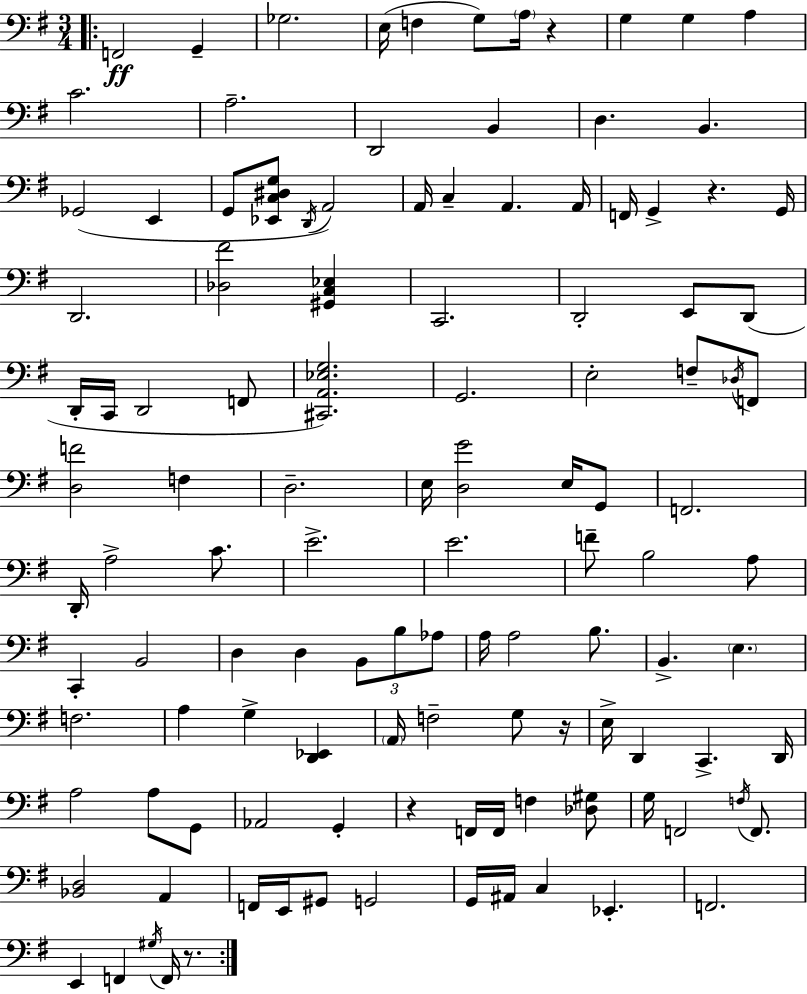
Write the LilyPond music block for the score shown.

{
  \clef bass
  \numericTimeSignature
  \time 3/4
  \key g \major
  \repeat volta 2 { \bar ".|:" f,2\ff g,4-- | ges2. | e16( f4 g8) \parenthesize a16 r4 | g4 g4 a4 | \break c'2. | a2.-- | d,2 b,4 | d4. b,4. | \break ges,2( e,4 | g,8 <ees, c dis g>8 \acciaccatura { d,16 } a,2) | a,16 c4-- a,4. a,16 | f,16 g,4-> r4. g,16 | \break d,2. | <des fis'>2 <gis, c ees>4 | c,2. | d,2-. e,8 d,8( | \break d,16-. c,16 d,2 f,8 | <cis, a, ees g>2.) | g,2. | e2-. f8-- \acciaccatura { des16 } f,8 | \break <d f'>2 f4 | d2.-- | e16 <d g'>2 e16 g,8 | f,2. | \break d,16-. a2-> c'8. | e'2.-> | e'2. | f'8-- b2 a8 | \break c,4-. b,2 | d4 d4 \tuplet 3/2 { b,8 b8 aes8 } | a16 a2 b8. | b,4.-> \parenthesize e4. | \break f2. | a4 g4-> <d, ees,>4 | \parenthesize a,16 f2-- g8 r16 | e16-> d,4 c,4.-> d,16 | \break a2 a8 g,8 | aes,2 g,4-. | r4 f,16 f,16 f4 <des gis>8 | g16 f,2 \acciaccatura { f16 } f,8. | \break <bes, d>2 a,4 | f,16 e,16 gis,8 g,2 | g,16 ais,16 c4 ees,4.-. | f,2. | \break e,4 f,4 \acciaccatura { gis16 } f,16 r8. | }
}